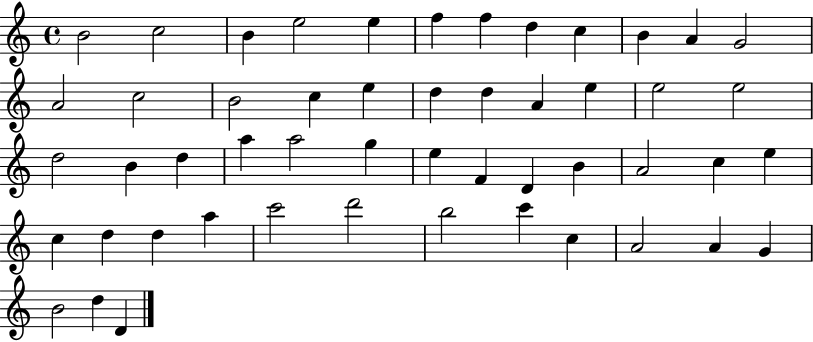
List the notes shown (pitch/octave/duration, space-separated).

B4/h C5/h B4/q E5/h E5/q F5/q F5/q D5/q C5/q B4/q A4/q G4/h A4/h C5/h B4/h C5/q E5/q D5/q D5/q A4/q E5/q E5/h E5/h D5/h B4/q D5/q A5/q A5/h G5/q E5/q F4/q D4/q B4/q A4/h C5/q E5/q C5/q D5/q D5/q A5/q C6/h D6/h B5/h C6/q C5/q A4/h A4/q G4/q B4/h D5/q D4/q